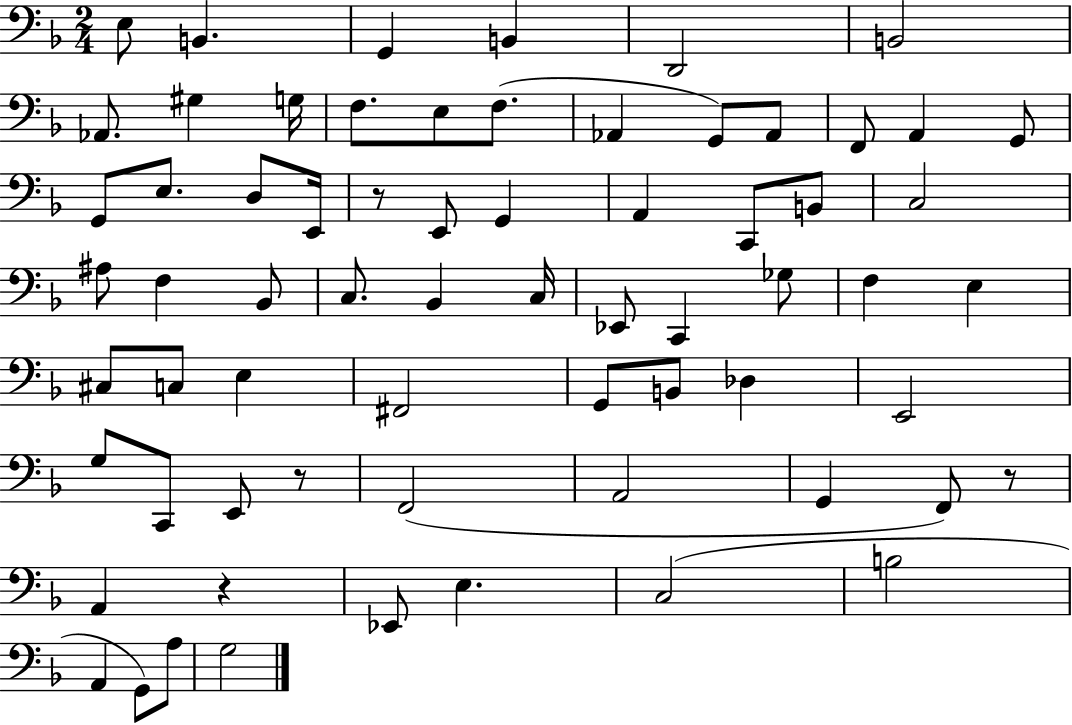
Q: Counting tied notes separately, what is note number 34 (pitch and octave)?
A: C3